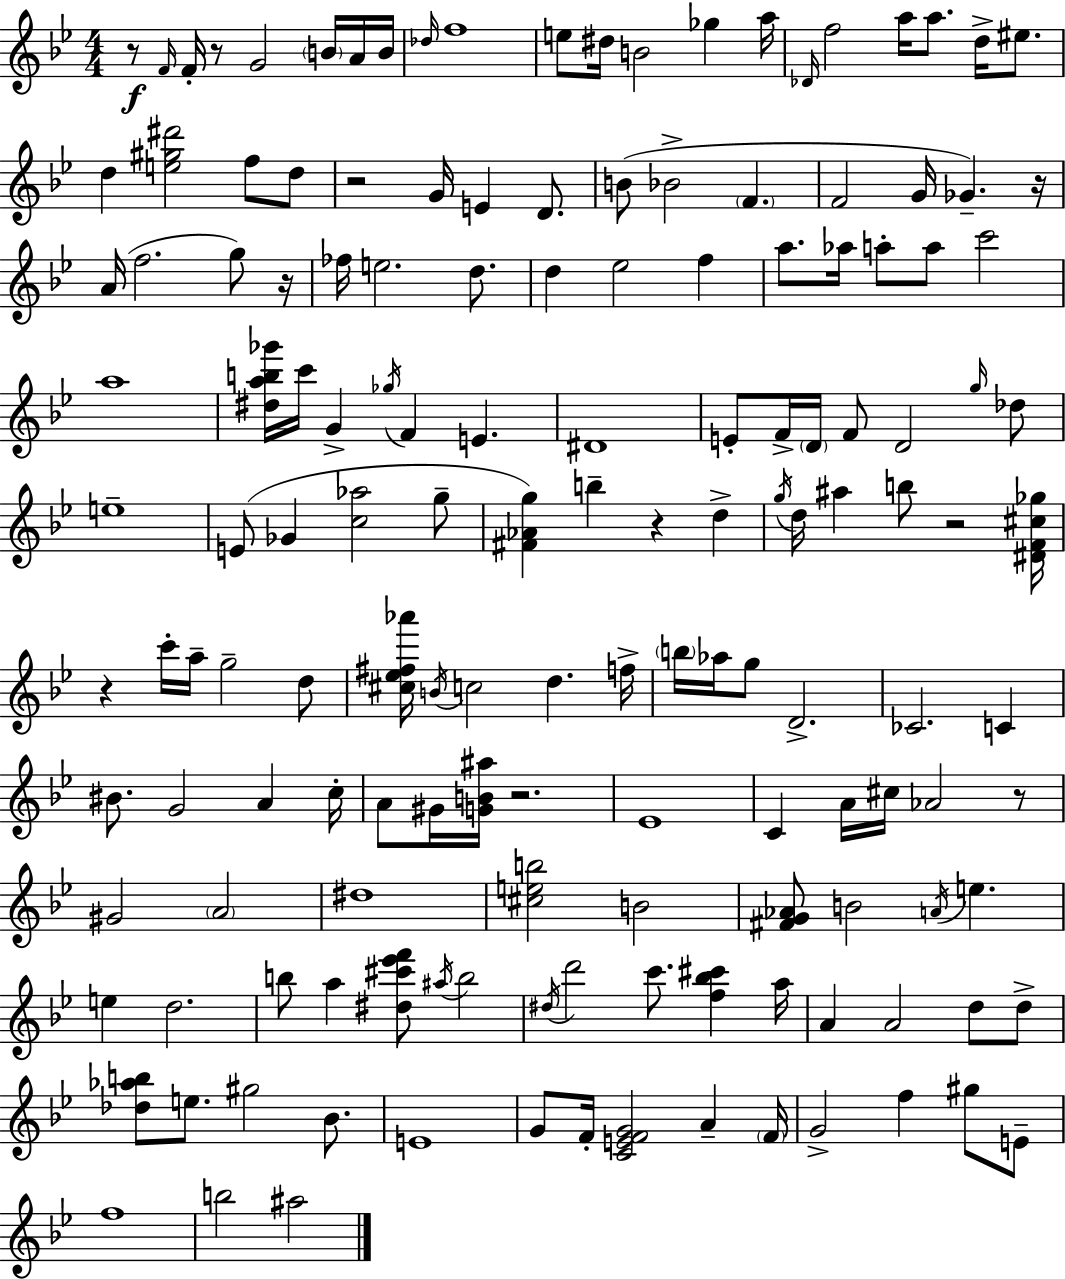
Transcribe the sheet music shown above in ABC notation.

X:1
T:
M:4/4
L:1/8
K:Bb
!f!z {F/2} .F/2 z G4 =B/2 A/2 =B/2 | {_d/2} f8 | =e ^d/2 =B4 _g2 a/2 | {_D/2} f4 a/2 a3/2 !accent!=d/2 ^e3/2 |
d2 [=e^g^d']4 f =d | z4 G/2 =E2 D3/2 | (=B !accent!_B4 F3 | F4 G/2 !tenuto!_G3) z/2 |
(A/2 f6 g) z/2 | _f/2 =e6 d3/2 | d2 e4 f2 | a3/2 _a/2 .=a =a c'4 |
a8 | [^da=b_g']/2 c'/2 !accent!=G2 {/_g/2} F2 =E3 | ^D8 | .=E !accent!F/2 D/2 F D4 {g/2} _d |
!tenuto!=e8 | (=E _G2 [c_a]4 !tenuto!=g | [^F_Ag]2) !tenuto!=b2 z2 !accent!d2 | {/g/2} d/2 ^a2 =b z4 [^DF^c_g]/2 |
z2 .c'/2 !tenuto!a/2 !tenuto!g4 d | [^ce^f_a']/2 {/=B/2} =c4 d3 !accent!=f/2 | =b/2 _a/2 g !accent!D6 | _C6 =C2 |
^B3/2 G4 A2 .c/2 | A ^G/2 [=G=B^a]/2 z6 | E8 | C2 A/2 ^c/2 _A4 z |
^G4 A4 | ^d8 | [^c=e=b]4 =B4 | [^FG_A] =B4 {/=A/2} =e3 |
=e2 d6 | =b a2 [^d^c'e'f'] {/^a/2} =b4 | {/^d/2} =d'4 c'3/2 [fb^c']2 a/2 | A2 A4 d !accent!d |
[_d_a=b] =e3/2 ^g4 _B3/2 | =E8 | G .F/2 [C=EFG]4 !tenuto!A2 F/2 | !accent!G4 f2 ^g !tenuto!=E |
f8 | =b4 ^a4 |]